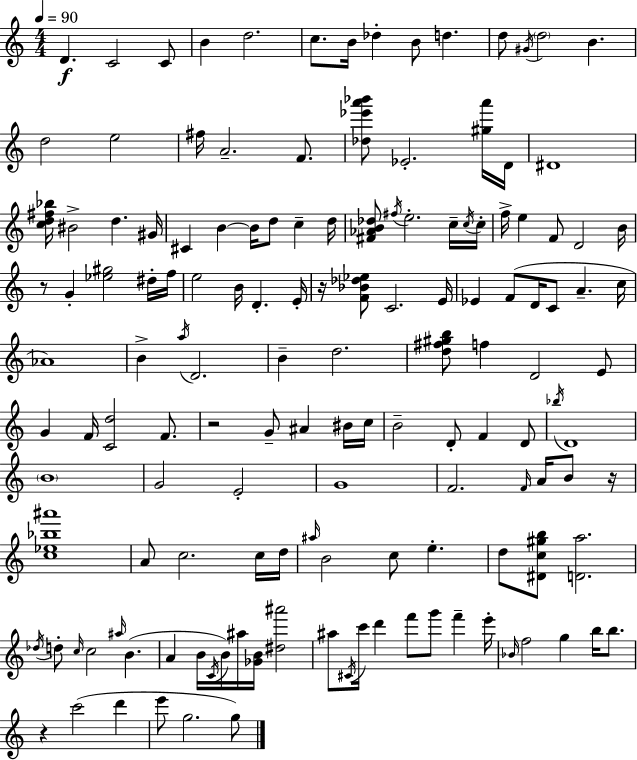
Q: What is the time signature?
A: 4/4